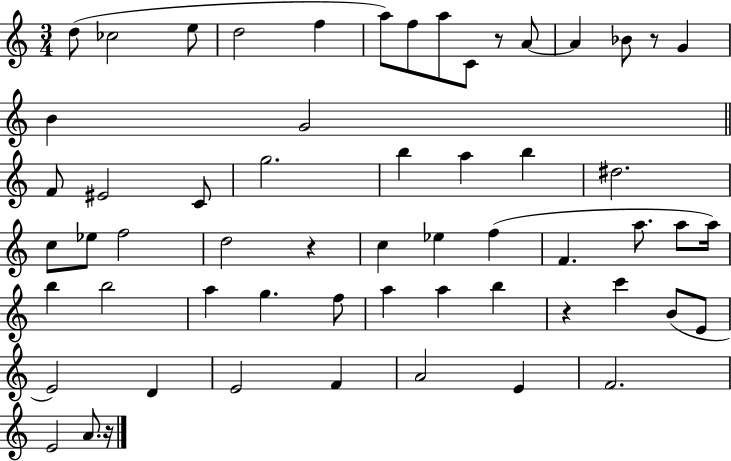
X:1
T:
M:3/4
L:1/8
K:C
(d _c4 e | d4 f2 | a) f a C z A- | A2 _B z G2 |
B2 G4 ||
K:C
F ^E4 C | g6 | b2 a2 b2 | ^d6 |
c _e f4 | d4 z2 | c2 _e2 (f2 | F3 a3/2 a a/2) |
b2 b4 | a2 g3 f | a2 a2 b2 | z2 c'2 (B E |
E4) D2 | E4 F2 | A4 E2 | F6 |
E4 A3/2 z/2 |]